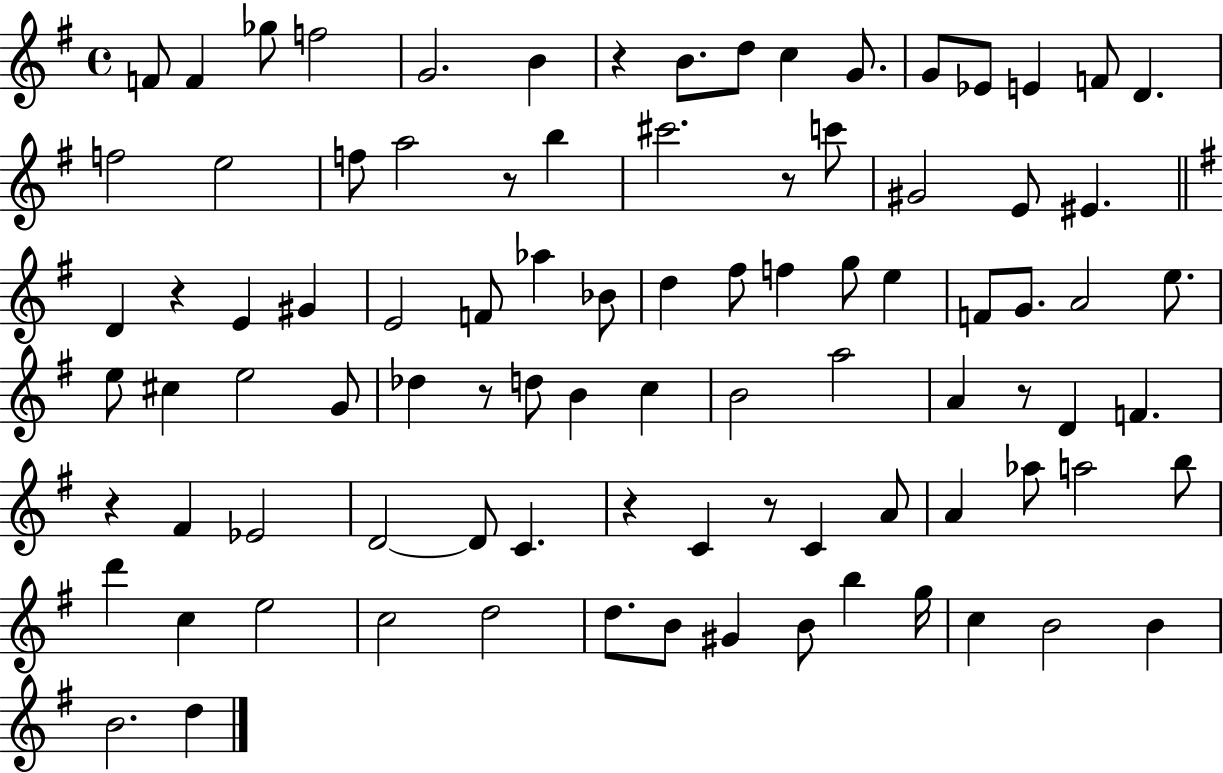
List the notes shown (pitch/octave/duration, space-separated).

F4/e F4/q Gb5/e F5/h G4/h. B4/q R/q B4/e. D5/e C5/q G4/e. G4/e Eb4/e E4/q F4/e D4/q. F5/h E5/h F5/e A5/h R/e B5/q C#6/h. R/e C6/e G#4/h E4/e E#4/q. D4/q R/q E4/q G#4/q E4/h F4/e Ab5/q Bb4/e D5/q F#5/e F5/q G5/e E5/q F4/e G4/e. A4/h E5/e. E5/e C#5/q E5/h G4/e Db5/q R/e D5/e B4/q C5/q B4/h A5/h A4/q R/e D4/q F4/q. R/q F#4/q Eb4/h D4/h D4/e C4/q. R/q C4/q R/e C4/q A4/e A4/q Ab5/e A5/h B5/e D6/q C5/q E5/h C5/h D5/h D5/e. B4/e G#4/q B4/e B5/q G5/s C5/q B4/h B4/q B4/h. D5/q